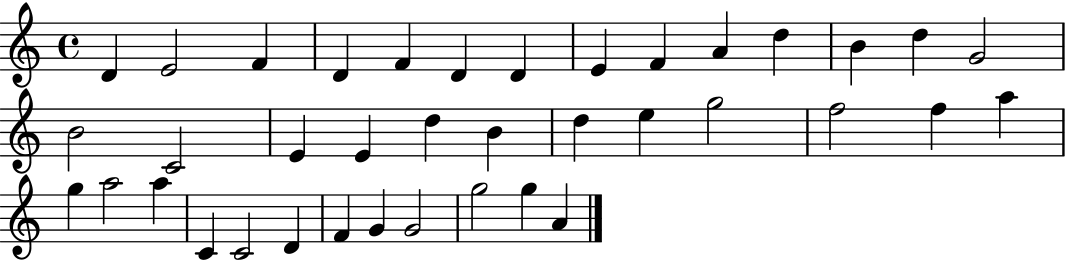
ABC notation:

X:1
T:
M:C
L:1/8
K:C
D2 E4 F2 | D2 F2 D2 D2 | E2 F2 A2 d2 | B2 d2 G4 |
B4 C4 | E2 E2 d2 B2 | d2 e2 g4 | f4 f2 a2 |
g2 a4 a2 | C2 C4 D2 | F2 G2 G4 | g4 g2 A2 |]